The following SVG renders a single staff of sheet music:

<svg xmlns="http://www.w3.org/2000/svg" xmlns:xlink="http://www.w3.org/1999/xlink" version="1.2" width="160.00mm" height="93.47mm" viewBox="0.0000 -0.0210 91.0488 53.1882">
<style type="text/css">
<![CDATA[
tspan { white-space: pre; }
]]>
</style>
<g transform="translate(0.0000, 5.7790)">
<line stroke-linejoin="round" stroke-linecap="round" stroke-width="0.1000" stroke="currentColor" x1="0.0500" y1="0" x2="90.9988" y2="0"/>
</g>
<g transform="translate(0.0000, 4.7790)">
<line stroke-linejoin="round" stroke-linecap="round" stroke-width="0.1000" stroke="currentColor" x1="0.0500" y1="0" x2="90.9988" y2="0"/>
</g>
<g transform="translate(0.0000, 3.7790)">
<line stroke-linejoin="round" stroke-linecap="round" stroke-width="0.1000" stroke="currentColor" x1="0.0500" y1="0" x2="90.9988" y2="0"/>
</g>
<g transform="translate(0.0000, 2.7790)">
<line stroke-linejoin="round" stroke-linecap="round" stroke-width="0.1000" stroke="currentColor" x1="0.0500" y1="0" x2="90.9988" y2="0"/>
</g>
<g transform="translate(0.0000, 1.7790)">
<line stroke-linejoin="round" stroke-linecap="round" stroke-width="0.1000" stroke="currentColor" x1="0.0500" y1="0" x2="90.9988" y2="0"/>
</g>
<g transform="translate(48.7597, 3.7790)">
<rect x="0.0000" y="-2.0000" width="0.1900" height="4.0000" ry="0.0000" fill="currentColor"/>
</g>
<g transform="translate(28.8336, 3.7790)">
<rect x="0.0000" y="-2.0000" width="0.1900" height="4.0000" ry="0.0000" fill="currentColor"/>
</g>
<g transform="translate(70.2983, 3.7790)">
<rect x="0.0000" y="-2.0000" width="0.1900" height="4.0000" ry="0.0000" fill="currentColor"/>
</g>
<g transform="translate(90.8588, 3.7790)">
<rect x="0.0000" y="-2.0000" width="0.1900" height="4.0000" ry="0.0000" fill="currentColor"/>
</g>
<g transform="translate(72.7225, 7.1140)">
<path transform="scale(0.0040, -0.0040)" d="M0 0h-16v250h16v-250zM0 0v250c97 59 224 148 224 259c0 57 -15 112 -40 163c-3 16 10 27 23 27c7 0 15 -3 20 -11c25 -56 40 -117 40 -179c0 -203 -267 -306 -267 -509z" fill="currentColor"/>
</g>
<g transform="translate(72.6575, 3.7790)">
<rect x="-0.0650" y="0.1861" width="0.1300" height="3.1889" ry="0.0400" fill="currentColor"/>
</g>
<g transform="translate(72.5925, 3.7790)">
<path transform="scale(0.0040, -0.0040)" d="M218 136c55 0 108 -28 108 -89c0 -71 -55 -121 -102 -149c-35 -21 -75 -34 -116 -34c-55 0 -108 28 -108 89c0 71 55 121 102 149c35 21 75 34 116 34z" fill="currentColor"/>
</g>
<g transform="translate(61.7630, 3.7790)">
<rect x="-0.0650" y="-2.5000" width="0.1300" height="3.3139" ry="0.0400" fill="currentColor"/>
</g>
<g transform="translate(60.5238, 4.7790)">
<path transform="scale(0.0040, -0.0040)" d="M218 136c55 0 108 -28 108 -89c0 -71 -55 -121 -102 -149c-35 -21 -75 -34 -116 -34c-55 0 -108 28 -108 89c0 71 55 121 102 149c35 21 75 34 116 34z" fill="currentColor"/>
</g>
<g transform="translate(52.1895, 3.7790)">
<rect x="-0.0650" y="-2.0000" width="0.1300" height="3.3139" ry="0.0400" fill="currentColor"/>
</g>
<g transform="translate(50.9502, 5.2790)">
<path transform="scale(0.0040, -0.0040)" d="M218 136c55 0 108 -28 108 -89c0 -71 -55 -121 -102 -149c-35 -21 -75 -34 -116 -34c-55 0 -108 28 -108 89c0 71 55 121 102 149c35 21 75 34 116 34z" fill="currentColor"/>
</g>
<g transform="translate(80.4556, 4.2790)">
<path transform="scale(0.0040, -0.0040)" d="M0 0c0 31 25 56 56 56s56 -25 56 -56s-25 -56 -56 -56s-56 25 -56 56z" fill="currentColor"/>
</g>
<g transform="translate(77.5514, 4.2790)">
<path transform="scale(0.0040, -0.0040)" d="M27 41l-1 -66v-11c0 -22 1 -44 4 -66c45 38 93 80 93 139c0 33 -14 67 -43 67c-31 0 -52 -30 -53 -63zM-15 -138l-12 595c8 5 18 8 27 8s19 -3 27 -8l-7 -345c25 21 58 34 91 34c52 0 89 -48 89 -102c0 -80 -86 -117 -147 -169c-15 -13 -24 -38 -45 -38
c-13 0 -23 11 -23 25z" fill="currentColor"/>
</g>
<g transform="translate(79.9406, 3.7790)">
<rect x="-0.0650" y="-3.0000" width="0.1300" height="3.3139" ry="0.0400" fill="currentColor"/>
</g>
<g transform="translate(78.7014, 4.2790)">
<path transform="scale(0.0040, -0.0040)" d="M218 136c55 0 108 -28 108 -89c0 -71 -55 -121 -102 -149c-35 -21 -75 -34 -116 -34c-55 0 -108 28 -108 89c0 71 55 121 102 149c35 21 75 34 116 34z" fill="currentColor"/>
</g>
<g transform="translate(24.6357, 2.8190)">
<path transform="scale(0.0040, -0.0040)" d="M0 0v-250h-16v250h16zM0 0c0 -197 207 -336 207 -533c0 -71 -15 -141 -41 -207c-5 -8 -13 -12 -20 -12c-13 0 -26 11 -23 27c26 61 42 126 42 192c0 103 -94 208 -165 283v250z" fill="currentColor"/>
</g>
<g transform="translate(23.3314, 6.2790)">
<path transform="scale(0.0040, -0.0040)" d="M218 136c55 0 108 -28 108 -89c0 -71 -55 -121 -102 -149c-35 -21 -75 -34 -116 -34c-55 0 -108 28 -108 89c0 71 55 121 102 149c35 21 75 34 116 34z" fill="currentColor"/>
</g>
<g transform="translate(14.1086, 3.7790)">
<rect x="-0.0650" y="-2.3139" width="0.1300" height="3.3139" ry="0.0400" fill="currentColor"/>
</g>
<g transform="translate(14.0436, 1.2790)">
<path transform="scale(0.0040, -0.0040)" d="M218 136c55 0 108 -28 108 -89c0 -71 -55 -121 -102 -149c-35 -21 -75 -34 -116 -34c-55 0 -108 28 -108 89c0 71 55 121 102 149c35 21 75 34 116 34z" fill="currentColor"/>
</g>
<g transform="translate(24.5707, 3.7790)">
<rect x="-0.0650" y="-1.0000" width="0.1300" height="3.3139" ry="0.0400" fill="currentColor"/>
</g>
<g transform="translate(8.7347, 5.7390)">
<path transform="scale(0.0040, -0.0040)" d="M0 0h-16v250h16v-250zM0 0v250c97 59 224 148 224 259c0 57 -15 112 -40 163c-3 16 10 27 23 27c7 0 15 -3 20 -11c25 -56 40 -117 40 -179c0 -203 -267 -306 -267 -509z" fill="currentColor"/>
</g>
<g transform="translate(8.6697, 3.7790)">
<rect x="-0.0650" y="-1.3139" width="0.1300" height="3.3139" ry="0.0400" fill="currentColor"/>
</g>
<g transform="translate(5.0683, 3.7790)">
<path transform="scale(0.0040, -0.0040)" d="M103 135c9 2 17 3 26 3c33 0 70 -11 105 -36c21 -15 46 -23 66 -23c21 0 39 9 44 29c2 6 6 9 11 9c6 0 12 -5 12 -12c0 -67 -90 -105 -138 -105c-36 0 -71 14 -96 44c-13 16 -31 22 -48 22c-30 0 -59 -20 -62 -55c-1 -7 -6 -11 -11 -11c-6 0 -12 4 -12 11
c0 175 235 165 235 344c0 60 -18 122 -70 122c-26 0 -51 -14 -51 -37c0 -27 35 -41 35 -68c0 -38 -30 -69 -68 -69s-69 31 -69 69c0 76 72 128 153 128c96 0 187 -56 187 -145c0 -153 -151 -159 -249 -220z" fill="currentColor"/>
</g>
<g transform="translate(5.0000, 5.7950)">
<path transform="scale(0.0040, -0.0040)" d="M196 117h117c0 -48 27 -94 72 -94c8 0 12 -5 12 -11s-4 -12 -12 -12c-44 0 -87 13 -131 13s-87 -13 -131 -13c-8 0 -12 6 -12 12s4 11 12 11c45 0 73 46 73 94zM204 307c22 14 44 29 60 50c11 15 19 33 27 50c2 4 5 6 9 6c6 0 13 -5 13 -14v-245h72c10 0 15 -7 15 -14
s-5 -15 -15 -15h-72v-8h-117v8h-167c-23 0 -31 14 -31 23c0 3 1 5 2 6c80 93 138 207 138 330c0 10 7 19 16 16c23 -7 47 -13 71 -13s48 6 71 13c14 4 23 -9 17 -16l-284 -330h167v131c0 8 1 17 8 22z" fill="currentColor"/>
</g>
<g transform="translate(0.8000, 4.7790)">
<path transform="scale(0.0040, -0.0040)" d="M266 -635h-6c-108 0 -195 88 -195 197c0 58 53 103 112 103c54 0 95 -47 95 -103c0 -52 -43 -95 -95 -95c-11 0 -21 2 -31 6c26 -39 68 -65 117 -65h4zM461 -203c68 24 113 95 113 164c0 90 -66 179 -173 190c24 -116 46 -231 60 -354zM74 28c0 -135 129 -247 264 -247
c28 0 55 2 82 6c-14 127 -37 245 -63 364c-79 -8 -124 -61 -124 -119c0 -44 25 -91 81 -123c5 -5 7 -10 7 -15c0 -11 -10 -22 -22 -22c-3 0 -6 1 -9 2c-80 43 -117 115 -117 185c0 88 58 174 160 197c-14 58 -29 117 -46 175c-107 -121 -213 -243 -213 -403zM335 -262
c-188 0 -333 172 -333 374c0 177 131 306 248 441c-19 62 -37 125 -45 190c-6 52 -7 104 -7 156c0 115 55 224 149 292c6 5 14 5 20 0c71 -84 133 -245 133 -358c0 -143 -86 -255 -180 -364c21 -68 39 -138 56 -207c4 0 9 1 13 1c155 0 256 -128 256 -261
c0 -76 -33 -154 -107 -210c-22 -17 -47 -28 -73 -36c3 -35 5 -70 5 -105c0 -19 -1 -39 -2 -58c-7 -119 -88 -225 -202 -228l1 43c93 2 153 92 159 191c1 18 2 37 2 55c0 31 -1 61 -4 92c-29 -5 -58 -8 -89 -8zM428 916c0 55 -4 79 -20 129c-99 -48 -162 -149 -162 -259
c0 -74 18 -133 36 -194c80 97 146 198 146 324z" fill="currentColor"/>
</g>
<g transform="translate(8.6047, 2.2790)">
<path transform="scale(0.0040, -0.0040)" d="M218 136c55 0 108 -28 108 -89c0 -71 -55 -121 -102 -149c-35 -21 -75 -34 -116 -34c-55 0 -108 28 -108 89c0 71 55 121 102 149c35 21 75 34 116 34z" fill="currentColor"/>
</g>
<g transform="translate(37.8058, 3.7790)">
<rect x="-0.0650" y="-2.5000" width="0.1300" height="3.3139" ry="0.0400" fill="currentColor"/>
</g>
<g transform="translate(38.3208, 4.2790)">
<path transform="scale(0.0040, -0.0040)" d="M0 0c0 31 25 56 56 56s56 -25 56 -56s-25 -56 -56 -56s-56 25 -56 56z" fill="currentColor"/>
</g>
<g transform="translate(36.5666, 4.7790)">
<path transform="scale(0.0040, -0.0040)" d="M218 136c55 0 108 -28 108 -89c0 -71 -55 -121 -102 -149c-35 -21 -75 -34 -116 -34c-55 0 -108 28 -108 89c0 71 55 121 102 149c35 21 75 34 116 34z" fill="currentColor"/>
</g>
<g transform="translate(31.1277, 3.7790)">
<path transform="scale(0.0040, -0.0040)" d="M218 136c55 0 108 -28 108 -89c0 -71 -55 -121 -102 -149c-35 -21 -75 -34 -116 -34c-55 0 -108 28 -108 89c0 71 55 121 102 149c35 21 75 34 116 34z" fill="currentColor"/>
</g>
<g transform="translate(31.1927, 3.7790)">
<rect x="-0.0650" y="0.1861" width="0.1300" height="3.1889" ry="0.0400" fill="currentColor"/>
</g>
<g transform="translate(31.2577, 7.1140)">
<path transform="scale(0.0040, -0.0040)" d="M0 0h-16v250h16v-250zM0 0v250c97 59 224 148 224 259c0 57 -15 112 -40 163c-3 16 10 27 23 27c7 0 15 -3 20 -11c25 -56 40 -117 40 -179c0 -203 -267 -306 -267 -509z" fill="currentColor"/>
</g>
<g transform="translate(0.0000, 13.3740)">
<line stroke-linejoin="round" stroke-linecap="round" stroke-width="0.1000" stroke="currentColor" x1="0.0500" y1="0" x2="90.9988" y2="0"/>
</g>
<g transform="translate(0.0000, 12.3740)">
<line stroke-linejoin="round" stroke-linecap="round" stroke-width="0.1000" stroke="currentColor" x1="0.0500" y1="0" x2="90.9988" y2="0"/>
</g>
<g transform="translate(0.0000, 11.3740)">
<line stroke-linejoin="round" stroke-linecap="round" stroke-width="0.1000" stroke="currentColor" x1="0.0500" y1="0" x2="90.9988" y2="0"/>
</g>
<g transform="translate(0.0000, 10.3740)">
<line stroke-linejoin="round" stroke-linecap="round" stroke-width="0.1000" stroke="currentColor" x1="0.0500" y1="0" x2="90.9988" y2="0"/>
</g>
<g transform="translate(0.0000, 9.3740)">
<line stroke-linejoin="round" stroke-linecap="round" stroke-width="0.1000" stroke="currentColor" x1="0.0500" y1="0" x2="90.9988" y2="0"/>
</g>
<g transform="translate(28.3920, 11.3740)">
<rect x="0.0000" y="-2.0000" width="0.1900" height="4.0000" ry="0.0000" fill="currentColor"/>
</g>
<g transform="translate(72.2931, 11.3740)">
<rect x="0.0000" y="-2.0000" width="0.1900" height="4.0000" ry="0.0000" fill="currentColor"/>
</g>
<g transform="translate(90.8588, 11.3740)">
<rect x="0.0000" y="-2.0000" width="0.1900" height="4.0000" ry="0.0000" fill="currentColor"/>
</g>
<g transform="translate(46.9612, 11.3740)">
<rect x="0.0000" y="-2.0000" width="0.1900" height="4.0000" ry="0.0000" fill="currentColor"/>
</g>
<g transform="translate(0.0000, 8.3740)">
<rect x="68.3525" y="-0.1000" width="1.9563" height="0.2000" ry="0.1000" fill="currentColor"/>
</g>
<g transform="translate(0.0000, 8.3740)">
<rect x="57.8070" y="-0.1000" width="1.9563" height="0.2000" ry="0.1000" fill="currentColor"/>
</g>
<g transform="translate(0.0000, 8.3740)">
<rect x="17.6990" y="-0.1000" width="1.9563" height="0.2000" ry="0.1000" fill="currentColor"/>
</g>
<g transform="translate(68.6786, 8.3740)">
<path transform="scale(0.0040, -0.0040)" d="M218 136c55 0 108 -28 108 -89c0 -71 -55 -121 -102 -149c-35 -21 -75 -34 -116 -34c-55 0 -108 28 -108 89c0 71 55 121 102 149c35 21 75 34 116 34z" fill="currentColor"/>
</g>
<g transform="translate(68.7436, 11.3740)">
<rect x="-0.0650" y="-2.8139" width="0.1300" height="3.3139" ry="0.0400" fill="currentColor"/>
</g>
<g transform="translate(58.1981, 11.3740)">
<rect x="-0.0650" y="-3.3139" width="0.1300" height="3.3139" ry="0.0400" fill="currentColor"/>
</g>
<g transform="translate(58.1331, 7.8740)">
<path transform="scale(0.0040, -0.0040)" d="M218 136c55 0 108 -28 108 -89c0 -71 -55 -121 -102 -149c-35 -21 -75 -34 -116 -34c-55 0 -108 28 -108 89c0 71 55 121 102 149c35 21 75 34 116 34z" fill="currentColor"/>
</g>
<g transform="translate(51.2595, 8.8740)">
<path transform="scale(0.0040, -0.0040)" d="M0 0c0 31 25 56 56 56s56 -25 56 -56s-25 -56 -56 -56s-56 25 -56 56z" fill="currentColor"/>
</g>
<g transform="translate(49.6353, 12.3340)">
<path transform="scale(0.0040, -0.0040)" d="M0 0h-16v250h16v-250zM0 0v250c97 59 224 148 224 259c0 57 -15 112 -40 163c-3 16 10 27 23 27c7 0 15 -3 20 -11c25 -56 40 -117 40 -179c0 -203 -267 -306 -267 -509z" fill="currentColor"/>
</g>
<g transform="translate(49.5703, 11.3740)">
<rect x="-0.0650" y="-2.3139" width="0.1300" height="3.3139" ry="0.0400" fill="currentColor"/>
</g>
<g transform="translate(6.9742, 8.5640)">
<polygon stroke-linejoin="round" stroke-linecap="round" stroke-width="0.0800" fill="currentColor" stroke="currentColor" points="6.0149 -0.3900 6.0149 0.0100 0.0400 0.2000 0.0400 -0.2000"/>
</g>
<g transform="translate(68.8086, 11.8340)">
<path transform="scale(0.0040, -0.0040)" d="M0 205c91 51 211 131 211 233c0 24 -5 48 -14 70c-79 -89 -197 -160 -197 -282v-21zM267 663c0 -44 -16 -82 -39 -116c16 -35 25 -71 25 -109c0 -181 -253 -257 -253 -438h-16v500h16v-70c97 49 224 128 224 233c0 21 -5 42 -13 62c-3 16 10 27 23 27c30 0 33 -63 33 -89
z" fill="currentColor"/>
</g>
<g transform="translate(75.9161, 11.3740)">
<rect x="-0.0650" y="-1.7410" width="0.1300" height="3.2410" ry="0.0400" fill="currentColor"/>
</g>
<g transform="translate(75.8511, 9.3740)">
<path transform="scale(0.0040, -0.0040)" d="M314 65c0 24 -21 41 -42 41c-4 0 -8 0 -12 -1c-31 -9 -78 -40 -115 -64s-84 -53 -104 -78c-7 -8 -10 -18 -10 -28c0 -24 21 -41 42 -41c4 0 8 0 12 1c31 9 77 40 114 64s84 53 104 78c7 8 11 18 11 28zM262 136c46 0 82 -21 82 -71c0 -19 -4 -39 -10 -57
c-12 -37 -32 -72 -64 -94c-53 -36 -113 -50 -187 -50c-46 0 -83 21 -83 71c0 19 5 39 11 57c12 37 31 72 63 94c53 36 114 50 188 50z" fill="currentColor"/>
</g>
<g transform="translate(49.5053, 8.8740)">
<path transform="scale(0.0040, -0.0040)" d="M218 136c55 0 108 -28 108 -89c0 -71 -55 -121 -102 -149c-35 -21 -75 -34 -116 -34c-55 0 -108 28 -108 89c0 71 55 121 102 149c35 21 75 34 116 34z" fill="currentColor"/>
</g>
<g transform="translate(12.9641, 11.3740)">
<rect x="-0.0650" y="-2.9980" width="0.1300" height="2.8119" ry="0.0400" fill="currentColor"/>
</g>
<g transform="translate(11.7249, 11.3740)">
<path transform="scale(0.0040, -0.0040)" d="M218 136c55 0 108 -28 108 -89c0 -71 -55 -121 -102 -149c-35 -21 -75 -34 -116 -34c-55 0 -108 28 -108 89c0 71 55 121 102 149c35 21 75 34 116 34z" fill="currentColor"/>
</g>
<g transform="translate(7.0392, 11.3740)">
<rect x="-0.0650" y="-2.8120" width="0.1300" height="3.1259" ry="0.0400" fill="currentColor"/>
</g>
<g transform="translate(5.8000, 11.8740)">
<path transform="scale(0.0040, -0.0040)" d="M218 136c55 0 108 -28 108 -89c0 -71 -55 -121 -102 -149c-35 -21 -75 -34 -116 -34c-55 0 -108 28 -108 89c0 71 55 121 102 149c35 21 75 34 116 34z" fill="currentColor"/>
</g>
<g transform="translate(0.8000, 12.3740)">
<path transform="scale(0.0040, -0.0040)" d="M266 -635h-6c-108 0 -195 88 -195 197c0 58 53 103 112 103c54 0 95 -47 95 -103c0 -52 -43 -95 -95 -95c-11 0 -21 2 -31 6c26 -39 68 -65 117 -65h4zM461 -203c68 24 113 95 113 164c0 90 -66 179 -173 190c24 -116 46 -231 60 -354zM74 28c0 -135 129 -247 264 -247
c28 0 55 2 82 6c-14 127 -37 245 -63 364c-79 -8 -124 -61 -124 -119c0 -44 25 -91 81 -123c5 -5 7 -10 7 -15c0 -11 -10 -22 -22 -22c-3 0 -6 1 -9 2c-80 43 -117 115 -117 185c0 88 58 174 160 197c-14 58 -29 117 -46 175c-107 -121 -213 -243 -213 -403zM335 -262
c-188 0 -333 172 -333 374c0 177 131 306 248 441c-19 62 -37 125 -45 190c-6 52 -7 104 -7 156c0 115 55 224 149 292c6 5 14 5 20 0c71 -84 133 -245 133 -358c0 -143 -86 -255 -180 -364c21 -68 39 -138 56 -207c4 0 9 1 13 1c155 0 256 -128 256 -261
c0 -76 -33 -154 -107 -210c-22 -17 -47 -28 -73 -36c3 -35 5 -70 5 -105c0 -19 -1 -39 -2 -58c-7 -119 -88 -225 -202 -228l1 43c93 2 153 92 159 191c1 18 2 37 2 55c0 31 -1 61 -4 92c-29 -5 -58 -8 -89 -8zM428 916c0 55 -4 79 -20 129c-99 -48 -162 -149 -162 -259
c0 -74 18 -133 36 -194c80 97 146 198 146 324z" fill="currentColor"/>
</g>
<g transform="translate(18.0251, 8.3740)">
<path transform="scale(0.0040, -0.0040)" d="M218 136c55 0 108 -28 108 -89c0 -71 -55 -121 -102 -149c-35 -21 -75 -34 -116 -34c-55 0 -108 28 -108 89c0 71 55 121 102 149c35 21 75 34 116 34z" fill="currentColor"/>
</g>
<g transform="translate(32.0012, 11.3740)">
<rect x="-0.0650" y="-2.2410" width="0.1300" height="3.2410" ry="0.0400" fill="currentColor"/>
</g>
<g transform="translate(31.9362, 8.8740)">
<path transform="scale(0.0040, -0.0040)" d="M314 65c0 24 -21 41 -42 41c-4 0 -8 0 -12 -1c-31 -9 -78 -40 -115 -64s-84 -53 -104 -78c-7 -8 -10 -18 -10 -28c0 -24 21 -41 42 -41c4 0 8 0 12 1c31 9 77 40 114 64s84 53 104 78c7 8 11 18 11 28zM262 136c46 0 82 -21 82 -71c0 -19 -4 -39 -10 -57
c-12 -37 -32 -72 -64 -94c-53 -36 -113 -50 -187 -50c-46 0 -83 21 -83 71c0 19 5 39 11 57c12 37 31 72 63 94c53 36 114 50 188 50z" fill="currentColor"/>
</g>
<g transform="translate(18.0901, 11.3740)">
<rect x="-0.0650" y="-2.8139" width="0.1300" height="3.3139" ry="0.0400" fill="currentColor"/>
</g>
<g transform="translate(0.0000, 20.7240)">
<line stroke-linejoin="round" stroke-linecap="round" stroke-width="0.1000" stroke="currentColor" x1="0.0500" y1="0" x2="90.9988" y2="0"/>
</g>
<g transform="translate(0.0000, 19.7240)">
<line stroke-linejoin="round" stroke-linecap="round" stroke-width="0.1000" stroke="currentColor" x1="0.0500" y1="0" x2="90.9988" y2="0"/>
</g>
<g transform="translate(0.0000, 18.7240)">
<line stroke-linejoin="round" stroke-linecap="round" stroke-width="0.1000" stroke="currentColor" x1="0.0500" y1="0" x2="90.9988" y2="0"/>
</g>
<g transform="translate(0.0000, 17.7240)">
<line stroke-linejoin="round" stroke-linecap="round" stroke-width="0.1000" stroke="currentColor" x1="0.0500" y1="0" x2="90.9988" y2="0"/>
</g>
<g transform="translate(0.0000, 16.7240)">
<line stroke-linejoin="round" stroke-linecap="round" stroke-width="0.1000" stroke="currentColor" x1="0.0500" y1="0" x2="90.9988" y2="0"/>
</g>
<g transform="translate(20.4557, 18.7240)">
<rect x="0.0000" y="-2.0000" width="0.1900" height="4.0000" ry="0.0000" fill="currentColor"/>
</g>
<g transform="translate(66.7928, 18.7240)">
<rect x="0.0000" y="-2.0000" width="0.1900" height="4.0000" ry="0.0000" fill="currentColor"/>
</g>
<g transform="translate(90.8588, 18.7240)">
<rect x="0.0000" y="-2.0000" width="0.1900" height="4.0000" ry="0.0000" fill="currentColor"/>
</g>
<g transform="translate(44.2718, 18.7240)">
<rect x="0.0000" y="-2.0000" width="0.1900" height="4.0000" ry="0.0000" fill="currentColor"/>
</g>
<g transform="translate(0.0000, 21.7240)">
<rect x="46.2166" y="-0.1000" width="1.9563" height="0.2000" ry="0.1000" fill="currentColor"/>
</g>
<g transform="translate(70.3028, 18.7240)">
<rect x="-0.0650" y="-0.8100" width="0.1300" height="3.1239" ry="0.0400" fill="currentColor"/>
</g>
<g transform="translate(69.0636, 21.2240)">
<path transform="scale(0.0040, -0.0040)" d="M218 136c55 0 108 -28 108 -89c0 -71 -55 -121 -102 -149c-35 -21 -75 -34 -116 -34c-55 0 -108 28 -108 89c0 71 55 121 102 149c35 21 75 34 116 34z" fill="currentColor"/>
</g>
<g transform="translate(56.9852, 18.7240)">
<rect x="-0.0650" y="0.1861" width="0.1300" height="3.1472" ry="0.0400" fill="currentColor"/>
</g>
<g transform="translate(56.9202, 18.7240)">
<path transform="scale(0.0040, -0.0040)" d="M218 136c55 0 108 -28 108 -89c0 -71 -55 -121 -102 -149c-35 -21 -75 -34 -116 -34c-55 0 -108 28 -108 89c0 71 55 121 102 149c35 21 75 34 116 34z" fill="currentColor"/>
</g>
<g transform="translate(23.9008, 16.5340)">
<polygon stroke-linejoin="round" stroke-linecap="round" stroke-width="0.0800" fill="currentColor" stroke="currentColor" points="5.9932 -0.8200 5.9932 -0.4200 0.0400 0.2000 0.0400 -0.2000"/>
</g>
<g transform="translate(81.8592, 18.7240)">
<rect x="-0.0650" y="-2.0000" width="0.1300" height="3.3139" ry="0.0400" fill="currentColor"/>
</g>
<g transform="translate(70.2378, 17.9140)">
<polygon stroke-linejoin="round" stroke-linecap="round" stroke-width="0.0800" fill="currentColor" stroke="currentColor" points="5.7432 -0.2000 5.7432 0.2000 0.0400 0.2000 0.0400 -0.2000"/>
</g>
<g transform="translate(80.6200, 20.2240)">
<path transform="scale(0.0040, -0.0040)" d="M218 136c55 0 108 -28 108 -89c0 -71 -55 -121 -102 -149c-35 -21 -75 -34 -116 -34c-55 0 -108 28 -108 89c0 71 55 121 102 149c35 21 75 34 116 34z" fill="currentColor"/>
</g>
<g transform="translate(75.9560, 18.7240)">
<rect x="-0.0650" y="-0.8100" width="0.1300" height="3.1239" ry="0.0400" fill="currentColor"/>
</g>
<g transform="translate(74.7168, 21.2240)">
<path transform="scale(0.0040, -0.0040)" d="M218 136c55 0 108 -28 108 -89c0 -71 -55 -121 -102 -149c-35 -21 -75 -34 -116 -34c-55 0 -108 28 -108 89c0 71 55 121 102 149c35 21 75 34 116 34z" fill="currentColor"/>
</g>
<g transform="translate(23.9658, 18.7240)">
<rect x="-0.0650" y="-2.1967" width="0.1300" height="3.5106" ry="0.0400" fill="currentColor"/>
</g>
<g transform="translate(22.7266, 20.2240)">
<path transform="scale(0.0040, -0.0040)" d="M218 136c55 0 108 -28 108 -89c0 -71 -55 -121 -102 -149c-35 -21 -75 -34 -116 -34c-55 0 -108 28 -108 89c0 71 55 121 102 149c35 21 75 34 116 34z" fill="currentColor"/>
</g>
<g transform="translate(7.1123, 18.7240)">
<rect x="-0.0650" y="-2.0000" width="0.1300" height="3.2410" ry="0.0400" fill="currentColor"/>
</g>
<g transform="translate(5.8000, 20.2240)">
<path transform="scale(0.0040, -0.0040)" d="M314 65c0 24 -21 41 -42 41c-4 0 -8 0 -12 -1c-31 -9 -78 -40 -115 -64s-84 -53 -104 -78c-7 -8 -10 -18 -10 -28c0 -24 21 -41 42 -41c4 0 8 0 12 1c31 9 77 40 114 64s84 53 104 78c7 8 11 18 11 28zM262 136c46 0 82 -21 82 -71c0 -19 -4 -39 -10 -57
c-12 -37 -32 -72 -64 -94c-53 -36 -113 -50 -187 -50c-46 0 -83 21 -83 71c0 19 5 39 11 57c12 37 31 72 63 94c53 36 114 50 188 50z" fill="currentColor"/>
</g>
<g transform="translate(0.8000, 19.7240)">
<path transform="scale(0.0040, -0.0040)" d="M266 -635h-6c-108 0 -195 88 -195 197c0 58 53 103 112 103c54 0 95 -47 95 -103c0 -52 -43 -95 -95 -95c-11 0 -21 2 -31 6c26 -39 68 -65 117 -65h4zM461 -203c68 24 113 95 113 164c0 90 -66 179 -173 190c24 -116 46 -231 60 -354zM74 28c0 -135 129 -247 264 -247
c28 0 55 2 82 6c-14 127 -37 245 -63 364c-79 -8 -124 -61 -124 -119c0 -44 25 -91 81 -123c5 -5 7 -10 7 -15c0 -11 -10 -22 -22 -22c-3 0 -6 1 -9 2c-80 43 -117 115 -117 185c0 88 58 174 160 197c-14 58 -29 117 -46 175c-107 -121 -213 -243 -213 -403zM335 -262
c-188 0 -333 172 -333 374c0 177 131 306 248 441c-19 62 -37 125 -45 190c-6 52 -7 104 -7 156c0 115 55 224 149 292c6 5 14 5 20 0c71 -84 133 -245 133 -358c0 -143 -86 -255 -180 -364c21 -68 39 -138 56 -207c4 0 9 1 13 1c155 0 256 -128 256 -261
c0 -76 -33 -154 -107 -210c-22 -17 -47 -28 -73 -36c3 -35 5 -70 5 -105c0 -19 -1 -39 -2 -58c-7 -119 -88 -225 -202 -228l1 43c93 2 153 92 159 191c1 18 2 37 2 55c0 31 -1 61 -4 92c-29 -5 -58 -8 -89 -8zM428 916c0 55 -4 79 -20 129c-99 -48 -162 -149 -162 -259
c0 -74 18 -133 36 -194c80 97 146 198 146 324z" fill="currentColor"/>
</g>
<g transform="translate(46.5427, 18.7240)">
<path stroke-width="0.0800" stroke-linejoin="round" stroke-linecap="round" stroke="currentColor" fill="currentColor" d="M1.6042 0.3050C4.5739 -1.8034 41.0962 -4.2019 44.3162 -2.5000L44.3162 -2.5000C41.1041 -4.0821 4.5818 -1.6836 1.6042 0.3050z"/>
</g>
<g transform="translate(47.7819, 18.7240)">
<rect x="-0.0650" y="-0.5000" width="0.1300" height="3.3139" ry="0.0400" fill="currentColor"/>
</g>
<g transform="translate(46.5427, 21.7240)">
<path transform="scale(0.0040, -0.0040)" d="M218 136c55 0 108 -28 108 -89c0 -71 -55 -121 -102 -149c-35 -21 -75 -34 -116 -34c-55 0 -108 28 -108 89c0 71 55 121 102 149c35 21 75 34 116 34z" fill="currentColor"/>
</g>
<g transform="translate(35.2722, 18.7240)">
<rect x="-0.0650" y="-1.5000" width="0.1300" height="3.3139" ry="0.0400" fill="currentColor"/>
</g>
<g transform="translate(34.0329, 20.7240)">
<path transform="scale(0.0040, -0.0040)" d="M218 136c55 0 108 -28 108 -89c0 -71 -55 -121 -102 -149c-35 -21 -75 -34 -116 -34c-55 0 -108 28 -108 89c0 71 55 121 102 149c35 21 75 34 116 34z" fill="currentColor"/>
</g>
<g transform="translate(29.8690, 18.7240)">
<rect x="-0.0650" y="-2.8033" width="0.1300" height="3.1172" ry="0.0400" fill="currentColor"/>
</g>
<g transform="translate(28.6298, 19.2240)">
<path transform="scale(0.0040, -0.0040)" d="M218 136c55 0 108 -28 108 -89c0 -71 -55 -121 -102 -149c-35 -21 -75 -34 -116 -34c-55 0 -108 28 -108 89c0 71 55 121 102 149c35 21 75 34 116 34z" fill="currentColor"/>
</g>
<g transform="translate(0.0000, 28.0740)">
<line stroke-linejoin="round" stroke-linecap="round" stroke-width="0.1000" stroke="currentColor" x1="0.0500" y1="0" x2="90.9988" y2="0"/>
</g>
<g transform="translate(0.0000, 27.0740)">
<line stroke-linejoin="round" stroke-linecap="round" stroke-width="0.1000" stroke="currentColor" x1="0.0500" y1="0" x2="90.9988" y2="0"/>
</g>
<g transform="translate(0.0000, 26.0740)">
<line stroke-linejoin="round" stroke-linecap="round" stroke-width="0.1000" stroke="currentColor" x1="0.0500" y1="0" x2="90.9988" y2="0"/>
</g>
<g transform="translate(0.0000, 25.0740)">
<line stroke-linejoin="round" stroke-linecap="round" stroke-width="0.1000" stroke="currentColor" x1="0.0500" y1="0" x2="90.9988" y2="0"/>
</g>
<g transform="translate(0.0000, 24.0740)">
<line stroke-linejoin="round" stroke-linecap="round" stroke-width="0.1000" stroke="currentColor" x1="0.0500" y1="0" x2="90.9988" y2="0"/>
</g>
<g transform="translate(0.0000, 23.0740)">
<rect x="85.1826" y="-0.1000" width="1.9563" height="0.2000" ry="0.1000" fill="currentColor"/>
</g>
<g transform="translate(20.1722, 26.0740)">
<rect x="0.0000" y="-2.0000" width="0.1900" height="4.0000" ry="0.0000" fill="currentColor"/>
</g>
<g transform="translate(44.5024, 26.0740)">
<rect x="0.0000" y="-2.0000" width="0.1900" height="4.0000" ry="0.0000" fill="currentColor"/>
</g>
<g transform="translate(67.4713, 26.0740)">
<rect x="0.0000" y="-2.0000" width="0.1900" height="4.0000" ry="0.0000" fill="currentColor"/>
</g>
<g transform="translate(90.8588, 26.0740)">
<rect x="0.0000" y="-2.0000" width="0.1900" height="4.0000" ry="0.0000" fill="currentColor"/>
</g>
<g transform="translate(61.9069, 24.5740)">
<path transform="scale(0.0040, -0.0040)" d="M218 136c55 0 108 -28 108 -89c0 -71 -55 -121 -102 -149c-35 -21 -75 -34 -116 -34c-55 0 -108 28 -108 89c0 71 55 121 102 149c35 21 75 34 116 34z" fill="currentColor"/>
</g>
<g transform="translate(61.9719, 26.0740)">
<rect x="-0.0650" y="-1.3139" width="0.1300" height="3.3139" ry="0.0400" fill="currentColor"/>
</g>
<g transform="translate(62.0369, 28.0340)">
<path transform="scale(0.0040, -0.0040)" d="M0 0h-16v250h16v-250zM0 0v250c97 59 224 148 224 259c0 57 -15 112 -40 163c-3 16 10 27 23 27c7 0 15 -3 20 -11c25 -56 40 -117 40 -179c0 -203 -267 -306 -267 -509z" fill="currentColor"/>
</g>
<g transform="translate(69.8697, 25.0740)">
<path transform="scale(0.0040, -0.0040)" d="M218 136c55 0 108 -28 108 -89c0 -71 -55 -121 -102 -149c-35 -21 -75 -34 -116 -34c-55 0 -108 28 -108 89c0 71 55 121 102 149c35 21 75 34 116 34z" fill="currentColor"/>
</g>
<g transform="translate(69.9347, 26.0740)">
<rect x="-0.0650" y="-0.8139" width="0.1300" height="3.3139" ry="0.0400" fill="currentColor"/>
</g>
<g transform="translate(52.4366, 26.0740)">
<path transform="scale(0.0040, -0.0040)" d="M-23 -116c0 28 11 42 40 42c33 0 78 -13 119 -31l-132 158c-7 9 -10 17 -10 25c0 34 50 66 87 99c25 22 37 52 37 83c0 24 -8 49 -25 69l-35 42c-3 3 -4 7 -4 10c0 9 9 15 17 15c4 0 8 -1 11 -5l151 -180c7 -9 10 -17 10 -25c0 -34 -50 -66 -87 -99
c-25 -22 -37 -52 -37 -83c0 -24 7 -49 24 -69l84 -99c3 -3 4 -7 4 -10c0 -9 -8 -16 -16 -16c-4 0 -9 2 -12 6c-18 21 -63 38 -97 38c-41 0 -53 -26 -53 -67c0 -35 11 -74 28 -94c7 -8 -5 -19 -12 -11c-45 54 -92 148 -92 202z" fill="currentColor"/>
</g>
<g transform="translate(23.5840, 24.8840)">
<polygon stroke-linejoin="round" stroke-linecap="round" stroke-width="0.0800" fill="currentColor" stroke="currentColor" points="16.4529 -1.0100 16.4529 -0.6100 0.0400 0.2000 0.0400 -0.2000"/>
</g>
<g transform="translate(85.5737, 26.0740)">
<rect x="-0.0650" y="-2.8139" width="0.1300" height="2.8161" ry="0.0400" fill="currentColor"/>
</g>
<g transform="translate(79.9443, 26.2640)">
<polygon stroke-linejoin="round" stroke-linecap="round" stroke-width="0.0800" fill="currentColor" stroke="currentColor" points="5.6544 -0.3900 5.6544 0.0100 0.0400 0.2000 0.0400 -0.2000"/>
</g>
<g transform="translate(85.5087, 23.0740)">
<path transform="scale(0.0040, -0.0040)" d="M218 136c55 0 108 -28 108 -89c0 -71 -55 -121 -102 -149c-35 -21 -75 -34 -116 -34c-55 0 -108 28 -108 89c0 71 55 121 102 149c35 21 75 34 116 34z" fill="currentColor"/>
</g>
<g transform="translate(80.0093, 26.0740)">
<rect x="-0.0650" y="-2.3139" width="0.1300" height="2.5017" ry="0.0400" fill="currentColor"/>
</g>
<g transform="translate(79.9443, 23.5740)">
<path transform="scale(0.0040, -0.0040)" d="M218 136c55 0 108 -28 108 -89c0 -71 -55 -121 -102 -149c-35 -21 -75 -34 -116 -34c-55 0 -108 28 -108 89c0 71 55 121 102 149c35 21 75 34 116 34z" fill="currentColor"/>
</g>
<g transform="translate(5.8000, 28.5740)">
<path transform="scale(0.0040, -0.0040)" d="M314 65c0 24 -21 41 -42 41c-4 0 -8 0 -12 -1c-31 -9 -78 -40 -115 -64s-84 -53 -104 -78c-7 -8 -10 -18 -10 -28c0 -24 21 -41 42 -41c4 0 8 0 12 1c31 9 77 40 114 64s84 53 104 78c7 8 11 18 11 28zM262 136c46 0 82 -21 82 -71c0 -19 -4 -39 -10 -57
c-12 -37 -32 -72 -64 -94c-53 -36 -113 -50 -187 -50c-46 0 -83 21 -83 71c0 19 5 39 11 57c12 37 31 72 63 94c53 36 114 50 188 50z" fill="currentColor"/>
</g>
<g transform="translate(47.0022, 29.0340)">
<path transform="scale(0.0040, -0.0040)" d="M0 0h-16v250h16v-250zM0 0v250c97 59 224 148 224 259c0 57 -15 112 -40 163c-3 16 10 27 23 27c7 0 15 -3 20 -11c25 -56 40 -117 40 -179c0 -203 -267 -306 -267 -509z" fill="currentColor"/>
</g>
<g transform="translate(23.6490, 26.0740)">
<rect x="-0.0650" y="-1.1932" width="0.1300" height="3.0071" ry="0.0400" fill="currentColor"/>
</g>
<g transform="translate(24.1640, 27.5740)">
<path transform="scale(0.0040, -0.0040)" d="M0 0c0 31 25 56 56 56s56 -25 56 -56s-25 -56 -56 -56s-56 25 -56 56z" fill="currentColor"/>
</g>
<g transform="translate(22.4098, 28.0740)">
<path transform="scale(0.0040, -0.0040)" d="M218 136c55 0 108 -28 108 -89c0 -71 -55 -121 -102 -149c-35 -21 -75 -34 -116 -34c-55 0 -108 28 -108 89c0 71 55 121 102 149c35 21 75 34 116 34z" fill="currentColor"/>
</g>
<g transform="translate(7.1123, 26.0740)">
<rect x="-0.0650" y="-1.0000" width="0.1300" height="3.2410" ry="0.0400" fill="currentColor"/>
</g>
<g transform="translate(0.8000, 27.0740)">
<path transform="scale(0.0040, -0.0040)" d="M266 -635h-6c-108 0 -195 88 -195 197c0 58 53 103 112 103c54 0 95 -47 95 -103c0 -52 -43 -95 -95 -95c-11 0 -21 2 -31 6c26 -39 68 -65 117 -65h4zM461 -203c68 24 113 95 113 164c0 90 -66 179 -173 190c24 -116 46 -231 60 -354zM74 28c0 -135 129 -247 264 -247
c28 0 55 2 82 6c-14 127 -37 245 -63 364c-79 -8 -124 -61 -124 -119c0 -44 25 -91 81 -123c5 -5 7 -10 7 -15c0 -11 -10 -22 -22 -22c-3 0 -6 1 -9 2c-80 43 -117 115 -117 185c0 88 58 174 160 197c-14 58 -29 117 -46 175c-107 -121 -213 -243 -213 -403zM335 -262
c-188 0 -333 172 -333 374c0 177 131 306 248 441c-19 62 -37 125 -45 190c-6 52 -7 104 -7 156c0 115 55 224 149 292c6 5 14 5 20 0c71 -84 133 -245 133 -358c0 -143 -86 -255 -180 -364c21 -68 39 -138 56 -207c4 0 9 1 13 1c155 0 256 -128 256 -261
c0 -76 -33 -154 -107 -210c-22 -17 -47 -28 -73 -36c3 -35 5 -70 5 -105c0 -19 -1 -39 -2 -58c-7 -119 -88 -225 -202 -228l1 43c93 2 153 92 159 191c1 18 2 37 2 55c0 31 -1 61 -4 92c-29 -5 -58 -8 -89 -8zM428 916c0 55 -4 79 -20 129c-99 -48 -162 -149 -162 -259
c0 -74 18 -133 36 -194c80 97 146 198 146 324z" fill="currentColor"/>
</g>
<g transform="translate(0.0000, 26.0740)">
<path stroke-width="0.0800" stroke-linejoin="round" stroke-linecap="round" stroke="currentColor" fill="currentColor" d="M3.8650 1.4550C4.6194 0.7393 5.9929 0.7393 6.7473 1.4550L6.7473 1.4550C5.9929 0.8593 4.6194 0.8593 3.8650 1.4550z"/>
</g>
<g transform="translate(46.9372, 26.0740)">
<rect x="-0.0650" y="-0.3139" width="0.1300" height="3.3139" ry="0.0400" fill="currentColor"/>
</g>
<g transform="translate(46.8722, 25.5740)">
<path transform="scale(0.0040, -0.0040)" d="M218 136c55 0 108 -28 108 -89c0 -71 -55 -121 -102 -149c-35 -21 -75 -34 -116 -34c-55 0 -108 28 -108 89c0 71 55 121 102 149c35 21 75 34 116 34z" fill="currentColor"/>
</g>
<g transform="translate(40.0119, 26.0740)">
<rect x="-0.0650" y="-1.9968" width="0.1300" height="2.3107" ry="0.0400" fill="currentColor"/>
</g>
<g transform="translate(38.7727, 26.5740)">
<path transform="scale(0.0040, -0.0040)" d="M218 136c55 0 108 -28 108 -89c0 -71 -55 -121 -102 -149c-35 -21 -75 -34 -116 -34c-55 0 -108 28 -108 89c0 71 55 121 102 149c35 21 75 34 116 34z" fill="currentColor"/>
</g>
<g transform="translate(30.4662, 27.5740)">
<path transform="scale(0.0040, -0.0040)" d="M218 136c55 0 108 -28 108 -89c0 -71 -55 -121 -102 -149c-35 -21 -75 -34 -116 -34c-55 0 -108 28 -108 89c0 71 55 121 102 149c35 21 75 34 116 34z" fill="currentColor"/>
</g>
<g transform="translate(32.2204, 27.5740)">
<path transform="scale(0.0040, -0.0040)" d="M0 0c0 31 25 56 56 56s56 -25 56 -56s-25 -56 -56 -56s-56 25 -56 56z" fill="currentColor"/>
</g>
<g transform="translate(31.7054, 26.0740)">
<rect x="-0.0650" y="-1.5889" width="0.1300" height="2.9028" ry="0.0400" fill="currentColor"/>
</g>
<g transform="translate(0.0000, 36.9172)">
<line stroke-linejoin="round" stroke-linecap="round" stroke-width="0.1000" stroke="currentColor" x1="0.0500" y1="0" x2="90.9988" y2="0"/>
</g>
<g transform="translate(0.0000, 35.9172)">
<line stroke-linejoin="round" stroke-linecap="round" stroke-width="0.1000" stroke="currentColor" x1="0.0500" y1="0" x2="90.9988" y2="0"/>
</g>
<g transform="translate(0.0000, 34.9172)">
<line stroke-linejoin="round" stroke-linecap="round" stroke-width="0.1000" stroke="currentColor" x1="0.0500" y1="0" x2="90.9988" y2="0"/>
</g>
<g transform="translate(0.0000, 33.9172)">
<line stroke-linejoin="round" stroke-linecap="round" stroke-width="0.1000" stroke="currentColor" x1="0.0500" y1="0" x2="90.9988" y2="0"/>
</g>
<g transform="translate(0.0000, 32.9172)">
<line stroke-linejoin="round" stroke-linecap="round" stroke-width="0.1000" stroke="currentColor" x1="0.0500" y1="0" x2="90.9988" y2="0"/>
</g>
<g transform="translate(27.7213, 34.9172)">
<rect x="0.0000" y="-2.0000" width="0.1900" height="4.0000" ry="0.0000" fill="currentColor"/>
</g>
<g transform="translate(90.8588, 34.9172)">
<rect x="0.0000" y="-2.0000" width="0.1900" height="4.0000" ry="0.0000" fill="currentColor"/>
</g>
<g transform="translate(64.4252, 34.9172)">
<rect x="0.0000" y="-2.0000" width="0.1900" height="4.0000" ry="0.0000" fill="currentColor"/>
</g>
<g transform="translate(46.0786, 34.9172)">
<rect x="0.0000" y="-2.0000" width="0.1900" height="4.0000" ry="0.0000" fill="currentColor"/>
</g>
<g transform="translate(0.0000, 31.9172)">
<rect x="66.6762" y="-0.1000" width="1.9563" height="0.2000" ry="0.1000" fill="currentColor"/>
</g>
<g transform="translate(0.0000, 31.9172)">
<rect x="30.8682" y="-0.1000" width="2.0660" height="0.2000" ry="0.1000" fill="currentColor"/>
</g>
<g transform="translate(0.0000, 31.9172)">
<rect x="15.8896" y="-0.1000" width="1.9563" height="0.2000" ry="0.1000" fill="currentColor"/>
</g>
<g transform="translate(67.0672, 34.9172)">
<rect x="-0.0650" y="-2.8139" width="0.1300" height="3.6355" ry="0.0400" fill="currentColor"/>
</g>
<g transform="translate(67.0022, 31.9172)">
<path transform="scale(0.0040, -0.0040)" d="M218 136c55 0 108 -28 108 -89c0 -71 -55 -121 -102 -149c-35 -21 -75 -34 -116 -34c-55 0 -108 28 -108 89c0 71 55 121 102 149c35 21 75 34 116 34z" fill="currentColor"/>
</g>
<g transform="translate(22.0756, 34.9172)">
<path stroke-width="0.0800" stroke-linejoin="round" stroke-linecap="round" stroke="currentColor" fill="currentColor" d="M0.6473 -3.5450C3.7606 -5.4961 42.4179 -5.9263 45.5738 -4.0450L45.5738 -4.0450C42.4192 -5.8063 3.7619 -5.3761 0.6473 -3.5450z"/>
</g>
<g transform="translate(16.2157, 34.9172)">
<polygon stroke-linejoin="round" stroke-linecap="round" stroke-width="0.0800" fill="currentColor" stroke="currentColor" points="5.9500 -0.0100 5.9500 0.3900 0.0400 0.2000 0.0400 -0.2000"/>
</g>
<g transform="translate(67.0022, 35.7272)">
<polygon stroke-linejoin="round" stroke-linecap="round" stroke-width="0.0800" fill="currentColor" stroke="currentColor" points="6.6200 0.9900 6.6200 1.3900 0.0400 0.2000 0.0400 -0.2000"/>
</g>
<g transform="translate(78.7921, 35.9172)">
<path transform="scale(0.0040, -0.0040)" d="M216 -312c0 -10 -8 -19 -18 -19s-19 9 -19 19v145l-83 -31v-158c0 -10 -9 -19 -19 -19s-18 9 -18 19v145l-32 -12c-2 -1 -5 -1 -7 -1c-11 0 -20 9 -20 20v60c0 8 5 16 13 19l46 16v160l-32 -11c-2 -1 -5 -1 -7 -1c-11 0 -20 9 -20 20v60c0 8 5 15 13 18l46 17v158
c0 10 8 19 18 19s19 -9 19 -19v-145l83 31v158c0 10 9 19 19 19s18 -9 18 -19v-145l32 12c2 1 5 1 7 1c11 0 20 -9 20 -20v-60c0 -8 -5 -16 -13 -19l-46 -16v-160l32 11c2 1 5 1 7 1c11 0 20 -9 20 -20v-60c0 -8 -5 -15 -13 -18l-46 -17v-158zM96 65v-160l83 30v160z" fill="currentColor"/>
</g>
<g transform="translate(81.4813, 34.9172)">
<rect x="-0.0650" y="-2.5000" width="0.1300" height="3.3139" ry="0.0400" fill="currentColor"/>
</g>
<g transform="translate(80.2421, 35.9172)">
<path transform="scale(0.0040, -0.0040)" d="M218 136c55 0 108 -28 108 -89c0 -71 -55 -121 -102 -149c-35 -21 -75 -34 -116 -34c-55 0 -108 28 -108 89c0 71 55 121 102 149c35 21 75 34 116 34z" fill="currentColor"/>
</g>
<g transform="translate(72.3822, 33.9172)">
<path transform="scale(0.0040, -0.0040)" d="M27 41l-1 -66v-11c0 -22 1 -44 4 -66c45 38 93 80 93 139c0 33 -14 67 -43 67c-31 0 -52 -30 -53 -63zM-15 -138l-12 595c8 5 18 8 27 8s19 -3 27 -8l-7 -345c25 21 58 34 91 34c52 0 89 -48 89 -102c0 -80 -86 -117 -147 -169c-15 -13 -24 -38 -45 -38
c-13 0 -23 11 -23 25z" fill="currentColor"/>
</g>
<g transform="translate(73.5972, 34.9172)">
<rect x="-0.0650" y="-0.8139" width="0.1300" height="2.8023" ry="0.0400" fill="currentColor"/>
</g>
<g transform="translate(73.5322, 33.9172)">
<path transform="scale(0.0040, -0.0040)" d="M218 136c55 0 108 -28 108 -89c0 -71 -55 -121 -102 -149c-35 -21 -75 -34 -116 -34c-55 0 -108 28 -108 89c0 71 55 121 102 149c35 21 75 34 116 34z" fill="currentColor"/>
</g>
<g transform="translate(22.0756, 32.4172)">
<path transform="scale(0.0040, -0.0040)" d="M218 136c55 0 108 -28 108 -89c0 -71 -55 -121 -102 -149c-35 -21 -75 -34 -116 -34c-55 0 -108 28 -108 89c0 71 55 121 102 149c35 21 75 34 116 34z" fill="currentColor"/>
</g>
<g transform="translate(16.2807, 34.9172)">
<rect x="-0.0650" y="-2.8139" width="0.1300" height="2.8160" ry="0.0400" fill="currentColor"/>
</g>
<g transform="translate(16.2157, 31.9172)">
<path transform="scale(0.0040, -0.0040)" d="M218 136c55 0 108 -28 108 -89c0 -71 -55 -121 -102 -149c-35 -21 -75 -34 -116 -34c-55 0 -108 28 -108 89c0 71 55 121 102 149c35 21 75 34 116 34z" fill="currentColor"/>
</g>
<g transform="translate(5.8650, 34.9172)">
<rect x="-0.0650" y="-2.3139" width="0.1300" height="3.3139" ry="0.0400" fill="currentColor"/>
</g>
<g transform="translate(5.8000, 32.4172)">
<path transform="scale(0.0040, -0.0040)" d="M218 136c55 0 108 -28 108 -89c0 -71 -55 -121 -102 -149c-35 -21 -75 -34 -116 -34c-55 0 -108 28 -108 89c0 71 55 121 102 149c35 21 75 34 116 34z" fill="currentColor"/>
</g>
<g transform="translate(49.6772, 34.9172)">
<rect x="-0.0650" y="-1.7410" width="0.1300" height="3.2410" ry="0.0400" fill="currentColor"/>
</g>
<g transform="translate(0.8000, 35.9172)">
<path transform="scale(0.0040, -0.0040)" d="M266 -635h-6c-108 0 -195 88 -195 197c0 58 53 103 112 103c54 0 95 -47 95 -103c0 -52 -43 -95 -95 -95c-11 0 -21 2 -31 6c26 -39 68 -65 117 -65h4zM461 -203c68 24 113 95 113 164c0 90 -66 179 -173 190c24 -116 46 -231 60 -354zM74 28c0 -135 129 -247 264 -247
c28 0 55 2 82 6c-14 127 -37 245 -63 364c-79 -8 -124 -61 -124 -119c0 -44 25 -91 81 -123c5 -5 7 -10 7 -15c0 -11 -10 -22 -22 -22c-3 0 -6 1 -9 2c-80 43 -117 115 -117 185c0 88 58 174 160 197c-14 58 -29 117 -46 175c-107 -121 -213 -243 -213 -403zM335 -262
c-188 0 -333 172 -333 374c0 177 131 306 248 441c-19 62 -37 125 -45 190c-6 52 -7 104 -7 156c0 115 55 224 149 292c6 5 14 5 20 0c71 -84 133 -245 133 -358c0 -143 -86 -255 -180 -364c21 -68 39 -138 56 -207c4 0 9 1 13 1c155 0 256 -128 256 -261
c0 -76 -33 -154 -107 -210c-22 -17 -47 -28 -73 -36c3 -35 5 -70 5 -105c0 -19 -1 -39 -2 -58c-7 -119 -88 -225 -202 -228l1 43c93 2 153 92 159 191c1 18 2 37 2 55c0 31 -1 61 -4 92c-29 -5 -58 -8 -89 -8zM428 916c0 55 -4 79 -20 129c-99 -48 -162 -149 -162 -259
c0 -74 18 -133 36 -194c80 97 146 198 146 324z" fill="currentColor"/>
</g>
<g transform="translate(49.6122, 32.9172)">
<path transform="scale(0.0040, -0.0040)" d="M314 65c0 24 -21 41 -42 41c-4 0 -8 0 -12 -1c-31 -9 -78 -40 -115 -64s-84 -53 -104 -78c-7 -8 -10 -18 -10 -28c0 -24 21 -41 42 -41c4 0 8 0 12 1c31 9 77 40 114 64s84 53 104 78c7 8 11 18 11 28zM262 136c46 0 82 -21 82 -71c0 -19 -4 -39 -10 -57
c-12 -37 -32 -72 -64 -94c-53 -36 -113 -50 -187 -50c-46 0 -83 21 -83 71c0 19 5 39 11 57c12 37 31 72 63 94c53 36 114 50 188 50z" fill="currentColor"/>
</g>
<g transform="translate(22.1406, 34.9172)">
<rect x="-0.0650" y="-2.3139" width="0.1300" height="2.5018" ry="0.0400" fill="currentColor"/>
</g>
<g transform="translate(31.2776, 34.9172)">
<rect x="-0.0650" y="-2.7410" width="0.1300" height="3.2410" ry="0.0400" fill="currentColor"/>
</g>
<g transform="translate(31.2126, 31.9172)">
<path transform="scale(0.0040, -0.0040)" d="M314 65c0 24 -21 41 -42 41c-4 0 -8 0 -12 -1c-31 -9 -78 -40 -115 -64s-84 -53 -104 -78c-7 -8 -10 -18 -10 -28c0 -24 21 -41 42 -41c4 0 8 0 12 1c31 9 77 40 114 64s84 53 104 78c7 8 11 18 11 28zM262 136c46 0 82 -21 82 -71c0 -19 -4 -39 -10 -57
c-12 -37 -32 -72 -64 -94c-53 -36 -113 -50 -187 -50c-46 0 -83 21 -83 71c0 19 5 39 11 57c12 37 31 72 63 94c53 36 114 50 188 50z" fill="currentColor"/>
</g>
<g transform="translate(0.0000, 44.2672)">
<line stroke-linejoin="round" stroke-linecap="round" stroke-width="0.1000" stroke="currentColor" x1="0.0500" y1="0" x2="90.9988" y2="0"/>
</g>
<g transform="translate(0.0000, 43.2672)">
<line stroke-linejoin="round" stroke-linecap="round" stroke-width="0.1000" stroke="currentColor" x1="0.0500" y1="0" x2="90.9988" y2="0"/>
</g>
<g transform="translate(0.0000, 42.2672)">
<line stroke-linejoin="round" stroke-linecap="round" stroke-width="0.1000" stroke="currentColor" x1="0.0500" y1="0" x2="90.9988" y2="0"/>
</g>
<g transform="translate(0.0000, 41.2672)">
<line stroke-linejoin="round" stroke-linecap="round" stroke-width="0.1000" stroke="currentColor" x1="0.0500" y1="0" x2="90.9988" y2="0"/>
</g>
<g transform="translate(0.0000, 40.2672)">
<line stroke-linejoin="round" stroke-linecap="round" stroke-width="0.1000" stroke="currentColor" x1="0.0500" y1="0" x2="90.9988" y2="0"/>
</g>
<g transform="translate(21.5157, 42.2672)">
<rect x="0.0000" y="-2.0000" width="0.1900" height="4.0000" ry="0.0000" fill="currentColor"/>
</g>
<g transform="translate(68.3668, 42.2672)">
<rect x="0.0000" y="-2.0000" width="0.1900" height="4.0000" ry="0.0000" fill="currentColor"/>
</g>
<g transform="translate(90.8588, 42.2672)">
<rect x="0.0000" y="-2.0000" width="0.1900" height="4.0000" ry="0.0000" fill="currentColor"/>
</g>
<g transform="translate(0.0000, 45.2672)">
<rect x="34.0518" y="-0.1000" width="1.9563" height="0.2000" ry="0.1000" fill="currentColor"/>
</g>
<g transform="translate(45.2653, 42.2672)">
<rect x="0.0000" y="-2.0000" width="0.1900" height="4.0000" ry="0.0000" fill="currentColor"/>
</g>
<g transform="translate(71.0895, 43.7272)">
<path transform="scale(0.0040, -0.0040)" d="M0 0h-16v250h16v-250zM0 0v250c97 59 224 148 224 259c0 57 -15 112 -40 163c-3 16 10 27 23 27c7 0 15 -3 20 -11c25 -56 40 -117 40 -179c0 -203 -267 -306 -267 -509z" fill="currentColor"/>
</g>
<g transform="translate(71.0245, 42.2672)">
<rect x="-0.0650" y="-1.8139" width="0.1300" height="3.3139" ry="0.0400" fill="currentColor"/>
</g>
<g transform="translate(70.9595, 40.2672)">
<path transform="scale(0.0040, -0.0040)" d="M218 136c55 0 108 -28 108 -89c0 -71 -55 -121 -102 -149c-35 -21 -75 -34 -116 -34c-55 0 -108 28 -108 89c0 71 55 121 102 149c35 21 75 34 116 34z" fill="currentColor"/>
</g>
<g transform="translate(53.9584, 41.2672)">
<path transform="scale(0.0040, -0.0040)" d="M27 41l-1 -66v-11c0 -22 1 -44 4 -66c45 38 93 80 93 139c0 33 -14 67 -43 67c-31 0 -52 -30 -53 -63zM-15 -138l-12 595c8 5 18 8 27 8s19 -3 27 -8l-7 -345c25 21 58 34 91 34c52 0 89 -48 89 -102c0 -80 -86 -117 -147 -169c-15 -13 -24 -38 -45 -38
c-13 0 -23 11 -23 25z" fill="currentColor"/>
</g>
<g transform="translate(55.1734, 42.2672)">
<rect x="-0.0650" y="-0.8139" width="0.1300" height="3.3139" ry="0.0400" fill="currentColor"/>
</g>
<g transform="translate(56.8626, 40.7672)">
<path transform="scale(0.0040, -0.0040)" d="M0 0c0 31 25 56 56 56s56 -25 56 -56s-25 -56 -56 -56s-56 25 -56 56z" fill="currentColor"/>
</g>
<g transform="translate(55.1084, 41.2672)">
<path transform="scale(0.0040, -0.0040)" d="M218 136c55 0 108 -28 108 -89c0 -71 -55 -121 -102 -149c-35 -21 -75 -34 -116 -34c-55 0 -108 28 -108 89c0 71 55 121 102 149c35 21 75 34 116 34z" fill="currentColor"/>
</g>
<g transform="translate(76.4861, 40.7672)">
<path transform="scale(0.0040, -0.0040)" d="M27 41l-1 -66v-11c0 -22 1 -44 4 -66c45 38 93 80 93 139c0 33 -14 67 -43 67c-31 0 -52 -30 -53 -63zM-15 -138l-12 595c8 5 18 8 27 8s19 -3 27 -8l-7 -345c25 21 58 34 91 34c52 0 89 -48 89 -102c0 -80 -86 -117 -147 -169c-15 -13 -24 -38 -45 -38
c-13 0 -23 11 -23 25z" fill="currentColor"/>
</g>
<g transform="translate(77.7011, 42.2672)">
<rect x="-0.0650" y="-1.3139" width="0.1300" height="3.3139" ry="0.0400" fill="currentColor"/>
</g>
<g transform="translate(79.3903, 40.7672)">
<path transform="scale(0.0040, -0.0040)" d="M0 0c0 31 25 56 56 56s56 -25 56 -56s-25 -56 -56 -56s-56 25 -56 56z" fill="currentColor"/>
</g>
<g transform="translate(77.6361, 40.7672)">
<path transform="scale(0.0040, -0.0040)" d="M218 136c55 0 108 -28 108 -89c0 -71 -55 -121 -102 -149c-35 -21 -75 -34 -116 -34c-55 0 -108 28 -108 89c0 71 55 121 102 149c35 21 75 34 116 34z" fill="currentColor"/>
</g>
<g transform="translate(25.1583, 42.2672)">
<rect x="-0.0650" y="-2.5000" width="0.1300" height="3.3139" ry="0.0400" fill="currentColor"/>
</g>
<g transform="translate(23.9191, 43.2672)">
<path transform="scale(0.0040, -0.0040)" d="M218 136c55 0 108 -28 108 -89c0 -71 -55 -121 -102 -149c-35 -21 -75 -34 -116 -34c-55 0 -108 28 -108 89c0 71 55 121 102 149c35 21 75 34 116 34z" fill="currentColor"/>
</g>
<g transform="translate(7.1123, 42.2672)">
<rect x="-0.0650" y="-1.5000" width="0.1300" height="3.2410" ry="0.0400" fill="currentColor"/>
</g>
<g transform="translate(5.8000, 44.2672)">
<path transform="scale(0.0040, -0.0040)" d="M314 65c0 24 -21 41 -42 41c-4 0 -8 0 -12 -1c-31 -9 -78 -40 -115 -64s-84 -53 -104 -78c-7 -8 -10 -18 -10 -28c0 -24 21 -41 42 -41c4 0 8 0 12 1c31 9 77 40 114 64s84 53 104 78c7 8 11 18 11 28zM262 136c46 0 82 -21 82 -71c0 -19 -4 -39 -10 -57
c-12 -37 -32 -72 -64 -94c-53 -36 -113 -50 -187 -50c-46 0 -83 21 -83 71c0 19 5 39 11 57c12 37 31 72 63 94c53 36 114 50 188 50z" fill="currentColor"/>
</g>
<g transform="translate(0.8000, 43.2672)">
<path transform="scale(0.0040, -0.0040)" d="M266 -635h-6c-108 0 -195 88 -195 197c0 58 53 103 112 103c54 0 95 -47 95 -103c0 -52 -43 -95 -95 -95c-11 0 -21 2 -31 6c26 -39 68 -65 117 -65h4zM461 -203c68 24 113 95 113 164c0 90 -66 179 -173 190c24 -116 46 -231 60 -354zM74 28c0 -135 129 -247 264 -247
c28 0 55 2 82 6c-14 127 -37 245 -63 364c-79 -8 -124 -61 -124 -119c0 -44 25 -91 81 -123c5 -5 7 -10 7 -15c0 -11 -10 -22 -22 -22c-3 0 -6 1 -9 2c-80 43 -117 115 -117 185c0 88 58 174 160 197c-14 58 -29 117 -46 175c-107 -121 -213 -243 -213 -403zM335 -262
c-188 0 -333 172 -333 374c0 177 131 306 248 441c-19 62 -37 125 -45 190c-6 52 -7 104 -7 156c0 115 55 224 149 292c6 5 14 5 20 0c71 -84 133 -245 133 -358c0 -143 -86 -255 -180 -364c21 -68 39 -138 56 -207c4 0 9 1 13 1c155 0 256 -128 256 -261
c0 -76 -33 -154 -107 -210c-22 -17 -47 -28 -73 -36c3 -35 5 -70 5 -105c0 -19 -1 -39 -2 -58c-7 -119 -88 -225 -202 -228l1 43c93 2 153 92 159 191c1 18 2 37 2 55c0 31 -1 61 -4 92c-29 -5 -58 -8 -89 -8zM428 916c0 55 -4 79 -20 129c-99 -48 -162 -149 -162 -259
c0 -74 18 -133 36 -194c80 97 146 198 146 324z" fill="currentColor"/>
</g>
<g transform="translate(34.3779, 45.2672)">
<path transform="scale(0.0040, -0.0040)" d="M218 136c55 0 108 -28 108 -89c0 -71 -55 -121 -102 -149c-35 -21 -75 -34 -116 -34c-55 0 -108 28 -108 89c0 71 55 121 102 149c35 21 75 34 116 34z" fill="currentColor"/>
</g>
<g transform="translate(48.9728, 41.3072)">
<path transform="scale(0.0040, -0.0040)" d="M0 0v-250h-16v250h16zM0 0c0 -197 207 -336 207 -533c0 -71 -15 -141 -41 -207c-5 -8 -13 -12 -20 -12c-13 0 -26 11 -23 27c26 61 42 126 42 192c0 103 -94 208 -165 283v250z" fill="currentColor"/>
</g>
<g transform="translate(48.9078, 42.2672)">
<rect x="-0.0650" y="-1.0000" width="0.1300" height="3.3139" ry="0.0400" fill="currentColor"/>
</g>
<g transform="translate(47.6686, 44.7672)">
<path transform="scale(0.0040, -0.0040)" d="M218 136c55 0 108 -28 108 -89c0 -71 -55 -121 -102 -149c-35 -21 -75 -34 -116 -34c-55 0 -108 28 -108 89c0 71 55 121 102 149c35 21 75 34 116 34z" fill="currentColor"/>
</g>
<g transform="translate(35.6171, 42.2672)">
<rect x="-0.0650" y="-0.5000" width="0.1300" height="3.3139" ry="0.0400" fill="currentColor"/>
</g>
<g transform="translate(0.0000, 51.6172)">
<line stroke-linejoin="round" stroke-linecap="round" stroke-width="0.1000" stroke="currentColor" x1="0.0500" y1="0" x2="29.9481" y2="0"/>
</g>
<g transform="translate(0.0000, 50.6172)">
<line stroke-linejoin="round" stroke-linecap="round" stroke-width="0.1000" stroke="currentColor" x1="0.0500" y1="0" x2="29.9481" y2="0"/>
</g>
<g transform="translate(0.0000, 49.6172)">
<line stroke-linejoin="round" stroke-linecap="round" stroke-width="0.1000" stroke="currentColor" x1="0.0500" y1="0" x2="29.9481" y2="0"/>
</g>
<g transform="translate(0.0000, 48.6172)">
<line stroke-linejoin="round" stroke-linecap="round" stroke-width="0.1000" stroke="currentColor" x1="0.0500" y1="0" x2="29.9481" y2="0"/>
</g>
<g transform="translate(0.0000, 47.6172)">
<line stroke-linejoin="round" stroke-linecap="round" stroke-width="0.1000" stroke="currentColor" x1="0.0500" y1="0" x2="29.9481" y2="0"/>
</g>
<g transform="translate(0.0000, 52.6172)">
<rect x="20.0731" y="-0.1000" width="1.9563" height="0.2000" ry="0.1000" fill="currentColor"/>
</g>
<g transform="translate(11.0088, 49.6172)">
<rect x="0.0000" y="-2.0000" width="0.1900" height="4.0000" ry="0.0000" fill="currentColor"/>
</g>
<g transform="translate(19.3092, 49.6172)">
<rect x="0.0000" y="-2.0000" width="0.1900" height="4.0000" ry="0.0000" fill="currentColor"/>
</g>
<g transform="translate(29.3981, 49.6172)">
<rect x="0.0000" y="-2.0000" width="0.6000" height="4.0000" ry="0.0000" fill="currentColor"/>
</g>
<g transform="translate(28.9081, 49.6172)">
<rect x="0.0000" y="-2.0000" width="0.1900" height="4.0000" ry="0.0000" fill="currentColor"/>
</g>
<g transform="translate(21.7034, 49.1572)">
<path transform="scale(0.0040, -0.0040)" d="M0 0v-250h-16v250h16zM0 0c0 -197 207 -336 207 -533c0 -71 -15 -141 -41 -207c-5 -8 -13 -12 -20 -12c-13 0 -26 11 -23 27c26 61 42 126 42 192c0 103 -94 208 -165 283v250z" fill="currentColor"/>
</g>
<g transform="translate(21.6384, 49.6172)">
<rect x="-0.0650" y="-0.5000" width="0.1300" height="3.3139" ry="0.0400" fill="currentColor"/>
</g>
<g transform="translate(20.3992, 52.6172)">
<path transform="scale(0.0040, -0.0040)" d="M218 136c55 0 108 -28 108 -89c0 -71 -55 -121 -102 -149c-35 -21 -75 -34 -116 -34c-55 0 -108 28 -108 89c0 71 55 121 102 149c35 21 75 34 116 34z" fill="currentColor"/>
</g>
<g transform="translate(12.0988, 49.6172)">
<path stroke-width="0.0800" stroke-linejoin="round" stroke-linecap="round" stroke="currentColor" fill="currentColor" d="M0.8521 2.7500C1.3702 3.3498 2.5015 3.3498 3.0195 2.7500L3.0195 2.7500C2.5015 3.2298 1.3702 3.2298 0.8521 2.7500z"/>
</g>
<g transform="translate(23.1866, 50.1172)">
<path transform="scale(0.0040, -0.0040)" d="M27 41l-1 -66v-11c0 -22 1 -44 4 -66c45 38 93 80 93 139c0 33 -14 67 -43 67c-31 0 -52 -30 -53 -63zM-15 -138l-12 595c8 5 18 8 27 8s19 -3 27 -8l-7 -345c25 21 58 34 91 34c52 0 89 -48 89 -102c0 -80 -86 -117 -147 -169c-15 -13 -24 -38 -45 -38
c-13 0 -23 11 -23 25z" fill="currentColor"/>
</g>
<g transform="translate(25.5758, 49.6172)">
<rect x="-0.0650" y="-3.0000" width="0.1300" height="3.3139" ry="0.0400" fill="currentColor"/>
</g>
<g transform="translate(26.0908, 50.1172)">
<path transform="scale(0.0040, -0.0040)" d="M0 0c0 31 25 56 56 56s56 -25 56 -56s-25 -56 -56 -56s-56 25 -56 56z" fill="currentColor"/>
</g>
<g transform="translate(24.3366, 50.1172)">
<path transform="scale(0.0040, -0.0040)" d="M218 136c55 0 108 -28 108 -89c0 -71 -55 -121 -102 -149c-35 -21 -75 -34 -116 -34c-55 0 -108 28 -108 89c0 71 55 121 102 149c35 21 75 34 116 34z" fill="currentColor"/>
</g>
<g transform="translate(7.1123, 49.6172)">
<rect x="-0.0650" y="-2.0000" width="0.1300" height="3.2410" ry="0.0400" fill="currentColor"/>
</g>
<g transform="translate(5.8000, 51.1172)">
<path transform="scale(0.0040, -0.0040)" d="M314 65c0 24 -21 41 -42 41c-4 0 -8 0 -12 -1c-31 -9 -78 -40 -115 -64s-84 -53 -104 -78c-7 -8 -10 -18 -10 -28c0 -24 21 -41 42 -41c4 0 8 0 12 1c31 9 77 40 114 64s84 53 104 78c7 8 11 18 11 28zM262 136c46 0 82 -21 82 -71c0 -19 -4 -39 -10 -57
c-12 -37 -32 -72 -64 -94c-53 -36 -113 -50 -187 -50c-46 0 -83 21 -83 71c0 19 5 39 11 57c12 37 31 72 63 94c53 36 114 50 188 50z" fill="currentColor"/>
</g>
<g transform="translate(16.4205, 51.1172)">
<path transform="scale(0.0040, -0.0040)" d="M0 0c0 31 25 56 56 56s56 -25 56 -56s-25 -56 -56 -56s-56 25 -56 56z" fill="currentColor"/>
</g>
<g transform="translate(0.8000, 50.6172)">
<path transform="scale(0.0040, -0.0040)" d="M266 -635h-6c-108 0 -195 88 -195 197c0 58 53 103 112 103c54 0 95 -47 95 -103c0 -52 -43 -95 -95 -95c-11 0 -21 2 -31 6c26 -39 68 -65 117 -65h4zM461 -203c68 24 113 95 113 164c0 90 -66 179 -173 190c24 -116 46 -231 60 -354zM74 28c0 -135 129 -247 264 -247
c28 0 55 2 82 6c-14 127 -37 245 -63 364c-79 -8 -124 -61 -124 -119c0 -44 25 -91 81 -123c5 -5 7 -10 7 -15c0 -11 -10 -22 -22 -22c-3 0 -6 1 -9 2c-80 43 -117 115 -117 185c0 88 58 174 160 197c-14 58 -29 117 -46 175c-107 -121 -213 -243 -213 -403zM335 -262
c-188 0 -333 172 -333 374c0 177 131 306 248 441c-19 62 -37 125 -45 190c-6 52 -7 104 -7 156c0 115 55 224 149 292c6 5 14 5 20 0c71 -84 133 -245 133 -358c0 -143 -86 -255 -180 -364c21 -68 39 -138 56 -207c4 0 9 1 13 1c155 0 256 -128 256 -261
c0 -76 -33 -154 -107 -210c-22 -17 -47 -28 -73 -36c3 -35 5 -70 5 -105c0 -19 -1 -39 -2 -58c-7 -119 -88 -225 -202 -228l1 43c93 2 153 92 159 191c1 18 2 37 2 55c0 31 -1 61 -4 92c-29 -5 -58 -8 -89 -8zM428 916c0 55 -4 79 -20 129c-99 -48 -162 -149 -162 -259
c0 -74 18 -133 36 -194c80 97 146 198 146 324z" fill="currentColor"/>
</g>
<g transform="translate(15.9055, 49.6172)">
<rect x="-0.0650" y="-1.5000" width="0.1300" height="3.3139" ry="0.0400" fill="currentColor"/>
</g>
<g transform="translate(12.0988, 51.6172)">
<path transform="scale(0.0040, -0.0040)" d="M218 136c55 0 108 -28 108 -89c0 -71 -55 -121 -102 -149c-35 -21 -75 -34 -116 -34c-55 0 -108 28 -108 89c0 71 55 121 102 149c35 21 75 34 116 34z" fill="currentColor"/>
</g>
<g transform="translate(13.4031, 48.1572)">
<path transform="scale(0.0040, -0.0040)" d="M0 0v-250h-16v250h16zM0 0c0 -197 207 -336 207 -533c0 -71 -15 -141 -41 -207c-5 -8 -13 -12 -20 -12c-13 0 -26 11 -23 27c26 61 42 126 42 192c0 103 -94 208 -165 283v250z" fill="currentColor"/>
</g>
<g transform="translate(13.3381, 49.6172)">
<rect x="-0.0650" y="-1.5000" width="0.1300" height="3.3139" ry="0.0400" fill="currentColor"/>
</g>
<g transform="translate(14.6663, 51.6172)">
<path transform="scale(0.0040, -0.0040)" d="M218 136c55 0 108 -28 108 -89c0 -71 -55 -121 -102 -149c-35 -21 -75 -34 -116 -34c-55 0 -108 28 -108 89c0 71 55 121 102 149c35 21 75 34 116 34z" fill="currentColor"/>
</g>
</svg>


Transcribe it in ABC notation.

X:1
T:
M:2/4
L:1/8
K:C
e g2 D | B G3 | F2 G2 | B _A3 |
A B a2 | g4 | g3/2 b2 a/2 | f4 |
F4 | F A E2 | (C2 B2 | D D F2 |
D4) | E3/2 F3/2 A | c z2 e | d2 g a |
g2 a (g | a4 | f4 | a) _d ^G2 |
E4 | G2 C2 | D _d3 | f _e3 |
F4 | E- E3 | C _A3 |]